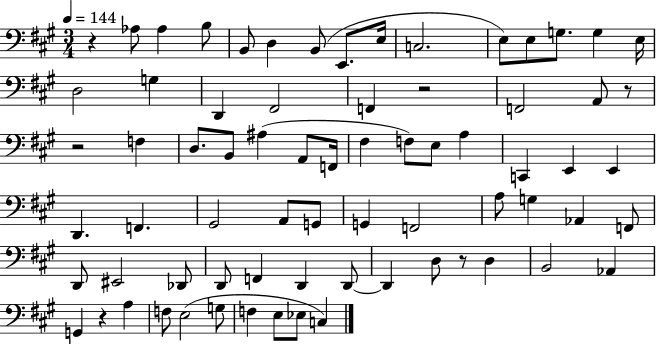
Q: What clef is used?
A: bass